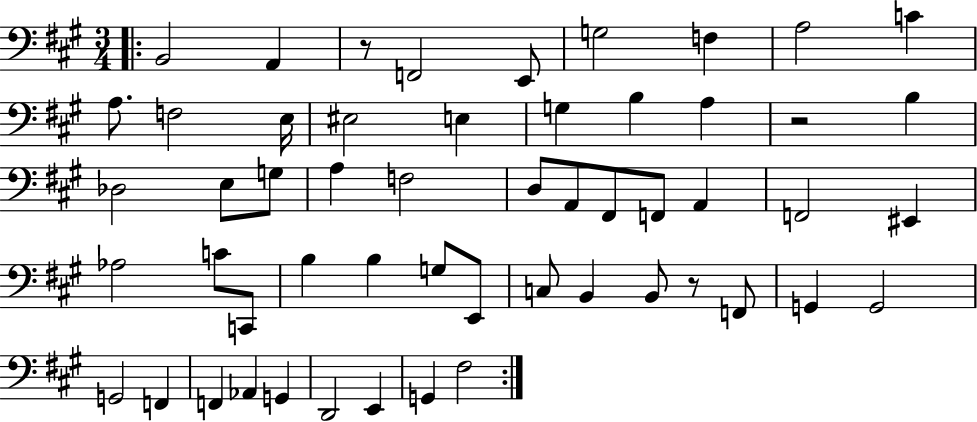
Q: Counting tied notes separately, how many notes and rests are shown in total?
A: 54